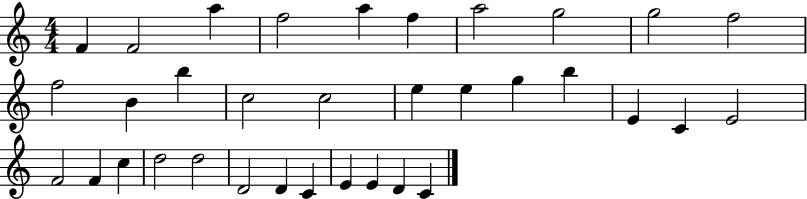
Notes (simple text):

F4/q F4/h A5/q F5/h A5/q F5/q A5/h G5/h G5/h F5/h F5/h B4/q B5/q C5/h C5/h E5/q E5/q G5/q B5/q E4/q C4/q E4/h F4/h F4/q C5/q D5/h D5/h D4/h D4/q C4/q E4/q E4/q D4/q C4/q